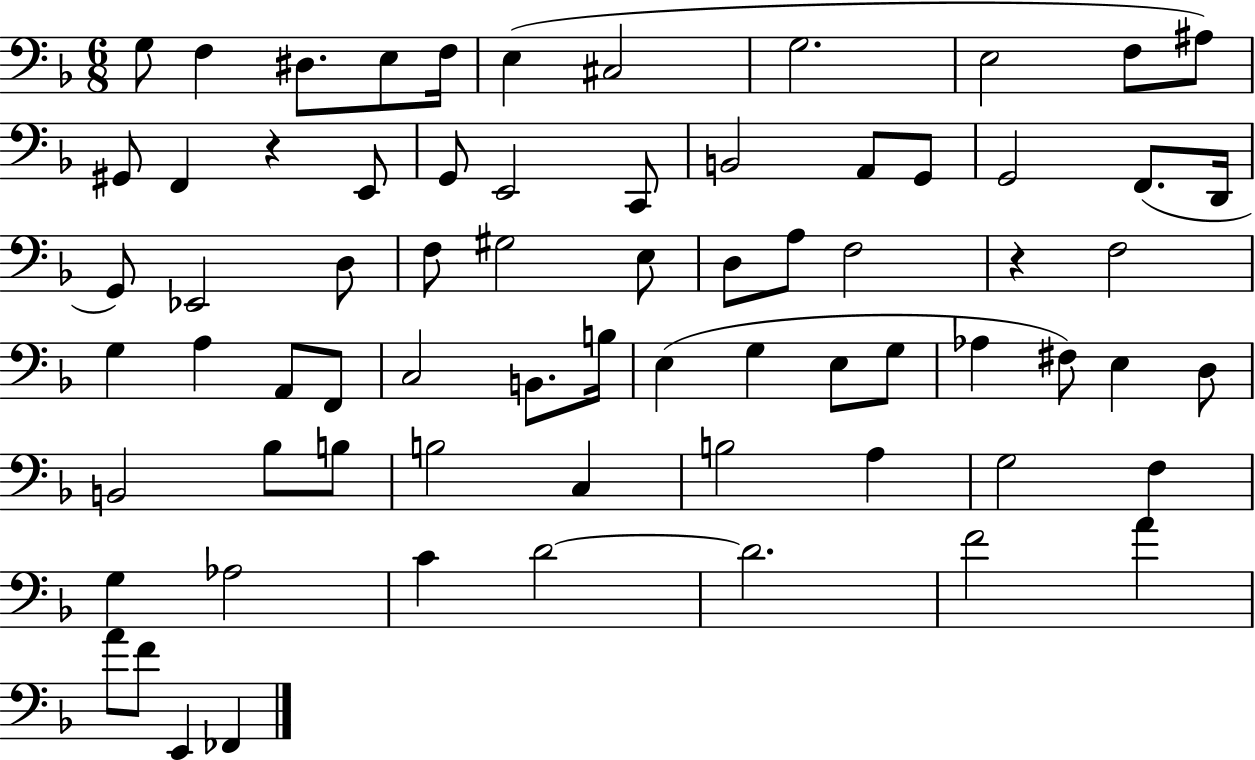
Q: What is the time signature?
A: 6/8